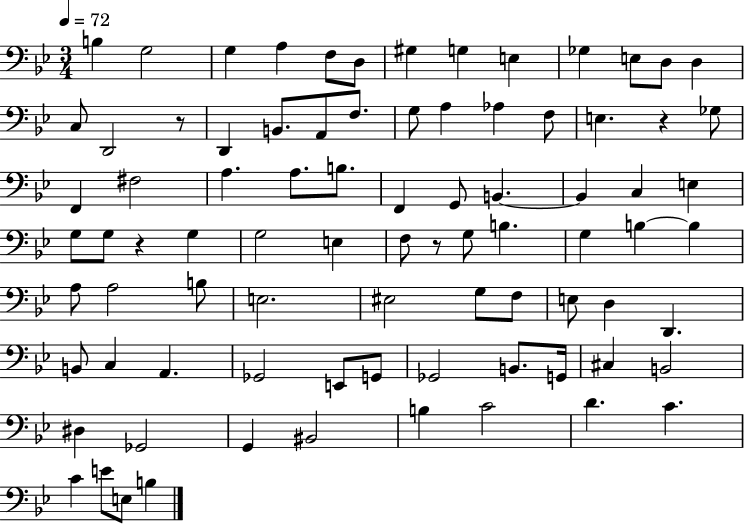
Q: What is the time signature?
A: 3/4